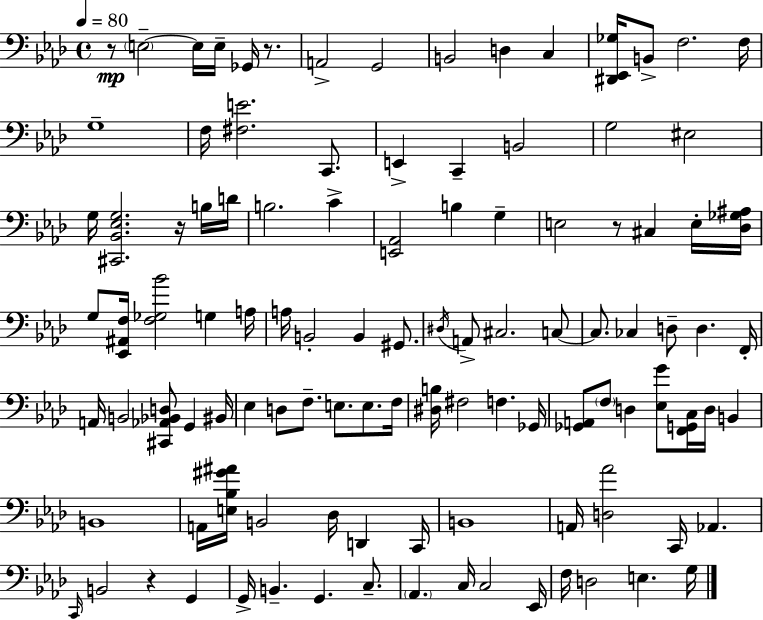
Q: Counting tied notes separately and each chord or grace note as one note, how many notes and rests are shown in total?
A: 107